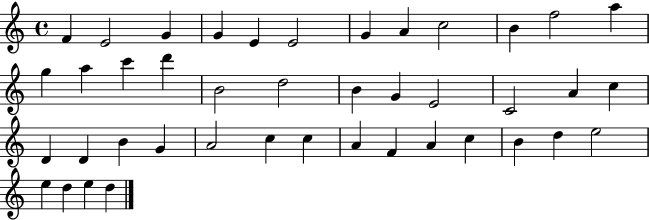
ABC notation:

X:1
T:
M:C
L:1/8
K:C
F2 E4 G2 | G2 E2 E4 | G2 A2 c4 | B2 f4 a2 |
g2 a2 c'2 d'2 | B4 d4 | B2 G2 E4 | C4 A2 c2 |
D2 D2 B2 G2 | A4 c2 c2 | A2 F2 A2 c2 | B2 d2 e4 |
e2 d2 e2 d2 |]